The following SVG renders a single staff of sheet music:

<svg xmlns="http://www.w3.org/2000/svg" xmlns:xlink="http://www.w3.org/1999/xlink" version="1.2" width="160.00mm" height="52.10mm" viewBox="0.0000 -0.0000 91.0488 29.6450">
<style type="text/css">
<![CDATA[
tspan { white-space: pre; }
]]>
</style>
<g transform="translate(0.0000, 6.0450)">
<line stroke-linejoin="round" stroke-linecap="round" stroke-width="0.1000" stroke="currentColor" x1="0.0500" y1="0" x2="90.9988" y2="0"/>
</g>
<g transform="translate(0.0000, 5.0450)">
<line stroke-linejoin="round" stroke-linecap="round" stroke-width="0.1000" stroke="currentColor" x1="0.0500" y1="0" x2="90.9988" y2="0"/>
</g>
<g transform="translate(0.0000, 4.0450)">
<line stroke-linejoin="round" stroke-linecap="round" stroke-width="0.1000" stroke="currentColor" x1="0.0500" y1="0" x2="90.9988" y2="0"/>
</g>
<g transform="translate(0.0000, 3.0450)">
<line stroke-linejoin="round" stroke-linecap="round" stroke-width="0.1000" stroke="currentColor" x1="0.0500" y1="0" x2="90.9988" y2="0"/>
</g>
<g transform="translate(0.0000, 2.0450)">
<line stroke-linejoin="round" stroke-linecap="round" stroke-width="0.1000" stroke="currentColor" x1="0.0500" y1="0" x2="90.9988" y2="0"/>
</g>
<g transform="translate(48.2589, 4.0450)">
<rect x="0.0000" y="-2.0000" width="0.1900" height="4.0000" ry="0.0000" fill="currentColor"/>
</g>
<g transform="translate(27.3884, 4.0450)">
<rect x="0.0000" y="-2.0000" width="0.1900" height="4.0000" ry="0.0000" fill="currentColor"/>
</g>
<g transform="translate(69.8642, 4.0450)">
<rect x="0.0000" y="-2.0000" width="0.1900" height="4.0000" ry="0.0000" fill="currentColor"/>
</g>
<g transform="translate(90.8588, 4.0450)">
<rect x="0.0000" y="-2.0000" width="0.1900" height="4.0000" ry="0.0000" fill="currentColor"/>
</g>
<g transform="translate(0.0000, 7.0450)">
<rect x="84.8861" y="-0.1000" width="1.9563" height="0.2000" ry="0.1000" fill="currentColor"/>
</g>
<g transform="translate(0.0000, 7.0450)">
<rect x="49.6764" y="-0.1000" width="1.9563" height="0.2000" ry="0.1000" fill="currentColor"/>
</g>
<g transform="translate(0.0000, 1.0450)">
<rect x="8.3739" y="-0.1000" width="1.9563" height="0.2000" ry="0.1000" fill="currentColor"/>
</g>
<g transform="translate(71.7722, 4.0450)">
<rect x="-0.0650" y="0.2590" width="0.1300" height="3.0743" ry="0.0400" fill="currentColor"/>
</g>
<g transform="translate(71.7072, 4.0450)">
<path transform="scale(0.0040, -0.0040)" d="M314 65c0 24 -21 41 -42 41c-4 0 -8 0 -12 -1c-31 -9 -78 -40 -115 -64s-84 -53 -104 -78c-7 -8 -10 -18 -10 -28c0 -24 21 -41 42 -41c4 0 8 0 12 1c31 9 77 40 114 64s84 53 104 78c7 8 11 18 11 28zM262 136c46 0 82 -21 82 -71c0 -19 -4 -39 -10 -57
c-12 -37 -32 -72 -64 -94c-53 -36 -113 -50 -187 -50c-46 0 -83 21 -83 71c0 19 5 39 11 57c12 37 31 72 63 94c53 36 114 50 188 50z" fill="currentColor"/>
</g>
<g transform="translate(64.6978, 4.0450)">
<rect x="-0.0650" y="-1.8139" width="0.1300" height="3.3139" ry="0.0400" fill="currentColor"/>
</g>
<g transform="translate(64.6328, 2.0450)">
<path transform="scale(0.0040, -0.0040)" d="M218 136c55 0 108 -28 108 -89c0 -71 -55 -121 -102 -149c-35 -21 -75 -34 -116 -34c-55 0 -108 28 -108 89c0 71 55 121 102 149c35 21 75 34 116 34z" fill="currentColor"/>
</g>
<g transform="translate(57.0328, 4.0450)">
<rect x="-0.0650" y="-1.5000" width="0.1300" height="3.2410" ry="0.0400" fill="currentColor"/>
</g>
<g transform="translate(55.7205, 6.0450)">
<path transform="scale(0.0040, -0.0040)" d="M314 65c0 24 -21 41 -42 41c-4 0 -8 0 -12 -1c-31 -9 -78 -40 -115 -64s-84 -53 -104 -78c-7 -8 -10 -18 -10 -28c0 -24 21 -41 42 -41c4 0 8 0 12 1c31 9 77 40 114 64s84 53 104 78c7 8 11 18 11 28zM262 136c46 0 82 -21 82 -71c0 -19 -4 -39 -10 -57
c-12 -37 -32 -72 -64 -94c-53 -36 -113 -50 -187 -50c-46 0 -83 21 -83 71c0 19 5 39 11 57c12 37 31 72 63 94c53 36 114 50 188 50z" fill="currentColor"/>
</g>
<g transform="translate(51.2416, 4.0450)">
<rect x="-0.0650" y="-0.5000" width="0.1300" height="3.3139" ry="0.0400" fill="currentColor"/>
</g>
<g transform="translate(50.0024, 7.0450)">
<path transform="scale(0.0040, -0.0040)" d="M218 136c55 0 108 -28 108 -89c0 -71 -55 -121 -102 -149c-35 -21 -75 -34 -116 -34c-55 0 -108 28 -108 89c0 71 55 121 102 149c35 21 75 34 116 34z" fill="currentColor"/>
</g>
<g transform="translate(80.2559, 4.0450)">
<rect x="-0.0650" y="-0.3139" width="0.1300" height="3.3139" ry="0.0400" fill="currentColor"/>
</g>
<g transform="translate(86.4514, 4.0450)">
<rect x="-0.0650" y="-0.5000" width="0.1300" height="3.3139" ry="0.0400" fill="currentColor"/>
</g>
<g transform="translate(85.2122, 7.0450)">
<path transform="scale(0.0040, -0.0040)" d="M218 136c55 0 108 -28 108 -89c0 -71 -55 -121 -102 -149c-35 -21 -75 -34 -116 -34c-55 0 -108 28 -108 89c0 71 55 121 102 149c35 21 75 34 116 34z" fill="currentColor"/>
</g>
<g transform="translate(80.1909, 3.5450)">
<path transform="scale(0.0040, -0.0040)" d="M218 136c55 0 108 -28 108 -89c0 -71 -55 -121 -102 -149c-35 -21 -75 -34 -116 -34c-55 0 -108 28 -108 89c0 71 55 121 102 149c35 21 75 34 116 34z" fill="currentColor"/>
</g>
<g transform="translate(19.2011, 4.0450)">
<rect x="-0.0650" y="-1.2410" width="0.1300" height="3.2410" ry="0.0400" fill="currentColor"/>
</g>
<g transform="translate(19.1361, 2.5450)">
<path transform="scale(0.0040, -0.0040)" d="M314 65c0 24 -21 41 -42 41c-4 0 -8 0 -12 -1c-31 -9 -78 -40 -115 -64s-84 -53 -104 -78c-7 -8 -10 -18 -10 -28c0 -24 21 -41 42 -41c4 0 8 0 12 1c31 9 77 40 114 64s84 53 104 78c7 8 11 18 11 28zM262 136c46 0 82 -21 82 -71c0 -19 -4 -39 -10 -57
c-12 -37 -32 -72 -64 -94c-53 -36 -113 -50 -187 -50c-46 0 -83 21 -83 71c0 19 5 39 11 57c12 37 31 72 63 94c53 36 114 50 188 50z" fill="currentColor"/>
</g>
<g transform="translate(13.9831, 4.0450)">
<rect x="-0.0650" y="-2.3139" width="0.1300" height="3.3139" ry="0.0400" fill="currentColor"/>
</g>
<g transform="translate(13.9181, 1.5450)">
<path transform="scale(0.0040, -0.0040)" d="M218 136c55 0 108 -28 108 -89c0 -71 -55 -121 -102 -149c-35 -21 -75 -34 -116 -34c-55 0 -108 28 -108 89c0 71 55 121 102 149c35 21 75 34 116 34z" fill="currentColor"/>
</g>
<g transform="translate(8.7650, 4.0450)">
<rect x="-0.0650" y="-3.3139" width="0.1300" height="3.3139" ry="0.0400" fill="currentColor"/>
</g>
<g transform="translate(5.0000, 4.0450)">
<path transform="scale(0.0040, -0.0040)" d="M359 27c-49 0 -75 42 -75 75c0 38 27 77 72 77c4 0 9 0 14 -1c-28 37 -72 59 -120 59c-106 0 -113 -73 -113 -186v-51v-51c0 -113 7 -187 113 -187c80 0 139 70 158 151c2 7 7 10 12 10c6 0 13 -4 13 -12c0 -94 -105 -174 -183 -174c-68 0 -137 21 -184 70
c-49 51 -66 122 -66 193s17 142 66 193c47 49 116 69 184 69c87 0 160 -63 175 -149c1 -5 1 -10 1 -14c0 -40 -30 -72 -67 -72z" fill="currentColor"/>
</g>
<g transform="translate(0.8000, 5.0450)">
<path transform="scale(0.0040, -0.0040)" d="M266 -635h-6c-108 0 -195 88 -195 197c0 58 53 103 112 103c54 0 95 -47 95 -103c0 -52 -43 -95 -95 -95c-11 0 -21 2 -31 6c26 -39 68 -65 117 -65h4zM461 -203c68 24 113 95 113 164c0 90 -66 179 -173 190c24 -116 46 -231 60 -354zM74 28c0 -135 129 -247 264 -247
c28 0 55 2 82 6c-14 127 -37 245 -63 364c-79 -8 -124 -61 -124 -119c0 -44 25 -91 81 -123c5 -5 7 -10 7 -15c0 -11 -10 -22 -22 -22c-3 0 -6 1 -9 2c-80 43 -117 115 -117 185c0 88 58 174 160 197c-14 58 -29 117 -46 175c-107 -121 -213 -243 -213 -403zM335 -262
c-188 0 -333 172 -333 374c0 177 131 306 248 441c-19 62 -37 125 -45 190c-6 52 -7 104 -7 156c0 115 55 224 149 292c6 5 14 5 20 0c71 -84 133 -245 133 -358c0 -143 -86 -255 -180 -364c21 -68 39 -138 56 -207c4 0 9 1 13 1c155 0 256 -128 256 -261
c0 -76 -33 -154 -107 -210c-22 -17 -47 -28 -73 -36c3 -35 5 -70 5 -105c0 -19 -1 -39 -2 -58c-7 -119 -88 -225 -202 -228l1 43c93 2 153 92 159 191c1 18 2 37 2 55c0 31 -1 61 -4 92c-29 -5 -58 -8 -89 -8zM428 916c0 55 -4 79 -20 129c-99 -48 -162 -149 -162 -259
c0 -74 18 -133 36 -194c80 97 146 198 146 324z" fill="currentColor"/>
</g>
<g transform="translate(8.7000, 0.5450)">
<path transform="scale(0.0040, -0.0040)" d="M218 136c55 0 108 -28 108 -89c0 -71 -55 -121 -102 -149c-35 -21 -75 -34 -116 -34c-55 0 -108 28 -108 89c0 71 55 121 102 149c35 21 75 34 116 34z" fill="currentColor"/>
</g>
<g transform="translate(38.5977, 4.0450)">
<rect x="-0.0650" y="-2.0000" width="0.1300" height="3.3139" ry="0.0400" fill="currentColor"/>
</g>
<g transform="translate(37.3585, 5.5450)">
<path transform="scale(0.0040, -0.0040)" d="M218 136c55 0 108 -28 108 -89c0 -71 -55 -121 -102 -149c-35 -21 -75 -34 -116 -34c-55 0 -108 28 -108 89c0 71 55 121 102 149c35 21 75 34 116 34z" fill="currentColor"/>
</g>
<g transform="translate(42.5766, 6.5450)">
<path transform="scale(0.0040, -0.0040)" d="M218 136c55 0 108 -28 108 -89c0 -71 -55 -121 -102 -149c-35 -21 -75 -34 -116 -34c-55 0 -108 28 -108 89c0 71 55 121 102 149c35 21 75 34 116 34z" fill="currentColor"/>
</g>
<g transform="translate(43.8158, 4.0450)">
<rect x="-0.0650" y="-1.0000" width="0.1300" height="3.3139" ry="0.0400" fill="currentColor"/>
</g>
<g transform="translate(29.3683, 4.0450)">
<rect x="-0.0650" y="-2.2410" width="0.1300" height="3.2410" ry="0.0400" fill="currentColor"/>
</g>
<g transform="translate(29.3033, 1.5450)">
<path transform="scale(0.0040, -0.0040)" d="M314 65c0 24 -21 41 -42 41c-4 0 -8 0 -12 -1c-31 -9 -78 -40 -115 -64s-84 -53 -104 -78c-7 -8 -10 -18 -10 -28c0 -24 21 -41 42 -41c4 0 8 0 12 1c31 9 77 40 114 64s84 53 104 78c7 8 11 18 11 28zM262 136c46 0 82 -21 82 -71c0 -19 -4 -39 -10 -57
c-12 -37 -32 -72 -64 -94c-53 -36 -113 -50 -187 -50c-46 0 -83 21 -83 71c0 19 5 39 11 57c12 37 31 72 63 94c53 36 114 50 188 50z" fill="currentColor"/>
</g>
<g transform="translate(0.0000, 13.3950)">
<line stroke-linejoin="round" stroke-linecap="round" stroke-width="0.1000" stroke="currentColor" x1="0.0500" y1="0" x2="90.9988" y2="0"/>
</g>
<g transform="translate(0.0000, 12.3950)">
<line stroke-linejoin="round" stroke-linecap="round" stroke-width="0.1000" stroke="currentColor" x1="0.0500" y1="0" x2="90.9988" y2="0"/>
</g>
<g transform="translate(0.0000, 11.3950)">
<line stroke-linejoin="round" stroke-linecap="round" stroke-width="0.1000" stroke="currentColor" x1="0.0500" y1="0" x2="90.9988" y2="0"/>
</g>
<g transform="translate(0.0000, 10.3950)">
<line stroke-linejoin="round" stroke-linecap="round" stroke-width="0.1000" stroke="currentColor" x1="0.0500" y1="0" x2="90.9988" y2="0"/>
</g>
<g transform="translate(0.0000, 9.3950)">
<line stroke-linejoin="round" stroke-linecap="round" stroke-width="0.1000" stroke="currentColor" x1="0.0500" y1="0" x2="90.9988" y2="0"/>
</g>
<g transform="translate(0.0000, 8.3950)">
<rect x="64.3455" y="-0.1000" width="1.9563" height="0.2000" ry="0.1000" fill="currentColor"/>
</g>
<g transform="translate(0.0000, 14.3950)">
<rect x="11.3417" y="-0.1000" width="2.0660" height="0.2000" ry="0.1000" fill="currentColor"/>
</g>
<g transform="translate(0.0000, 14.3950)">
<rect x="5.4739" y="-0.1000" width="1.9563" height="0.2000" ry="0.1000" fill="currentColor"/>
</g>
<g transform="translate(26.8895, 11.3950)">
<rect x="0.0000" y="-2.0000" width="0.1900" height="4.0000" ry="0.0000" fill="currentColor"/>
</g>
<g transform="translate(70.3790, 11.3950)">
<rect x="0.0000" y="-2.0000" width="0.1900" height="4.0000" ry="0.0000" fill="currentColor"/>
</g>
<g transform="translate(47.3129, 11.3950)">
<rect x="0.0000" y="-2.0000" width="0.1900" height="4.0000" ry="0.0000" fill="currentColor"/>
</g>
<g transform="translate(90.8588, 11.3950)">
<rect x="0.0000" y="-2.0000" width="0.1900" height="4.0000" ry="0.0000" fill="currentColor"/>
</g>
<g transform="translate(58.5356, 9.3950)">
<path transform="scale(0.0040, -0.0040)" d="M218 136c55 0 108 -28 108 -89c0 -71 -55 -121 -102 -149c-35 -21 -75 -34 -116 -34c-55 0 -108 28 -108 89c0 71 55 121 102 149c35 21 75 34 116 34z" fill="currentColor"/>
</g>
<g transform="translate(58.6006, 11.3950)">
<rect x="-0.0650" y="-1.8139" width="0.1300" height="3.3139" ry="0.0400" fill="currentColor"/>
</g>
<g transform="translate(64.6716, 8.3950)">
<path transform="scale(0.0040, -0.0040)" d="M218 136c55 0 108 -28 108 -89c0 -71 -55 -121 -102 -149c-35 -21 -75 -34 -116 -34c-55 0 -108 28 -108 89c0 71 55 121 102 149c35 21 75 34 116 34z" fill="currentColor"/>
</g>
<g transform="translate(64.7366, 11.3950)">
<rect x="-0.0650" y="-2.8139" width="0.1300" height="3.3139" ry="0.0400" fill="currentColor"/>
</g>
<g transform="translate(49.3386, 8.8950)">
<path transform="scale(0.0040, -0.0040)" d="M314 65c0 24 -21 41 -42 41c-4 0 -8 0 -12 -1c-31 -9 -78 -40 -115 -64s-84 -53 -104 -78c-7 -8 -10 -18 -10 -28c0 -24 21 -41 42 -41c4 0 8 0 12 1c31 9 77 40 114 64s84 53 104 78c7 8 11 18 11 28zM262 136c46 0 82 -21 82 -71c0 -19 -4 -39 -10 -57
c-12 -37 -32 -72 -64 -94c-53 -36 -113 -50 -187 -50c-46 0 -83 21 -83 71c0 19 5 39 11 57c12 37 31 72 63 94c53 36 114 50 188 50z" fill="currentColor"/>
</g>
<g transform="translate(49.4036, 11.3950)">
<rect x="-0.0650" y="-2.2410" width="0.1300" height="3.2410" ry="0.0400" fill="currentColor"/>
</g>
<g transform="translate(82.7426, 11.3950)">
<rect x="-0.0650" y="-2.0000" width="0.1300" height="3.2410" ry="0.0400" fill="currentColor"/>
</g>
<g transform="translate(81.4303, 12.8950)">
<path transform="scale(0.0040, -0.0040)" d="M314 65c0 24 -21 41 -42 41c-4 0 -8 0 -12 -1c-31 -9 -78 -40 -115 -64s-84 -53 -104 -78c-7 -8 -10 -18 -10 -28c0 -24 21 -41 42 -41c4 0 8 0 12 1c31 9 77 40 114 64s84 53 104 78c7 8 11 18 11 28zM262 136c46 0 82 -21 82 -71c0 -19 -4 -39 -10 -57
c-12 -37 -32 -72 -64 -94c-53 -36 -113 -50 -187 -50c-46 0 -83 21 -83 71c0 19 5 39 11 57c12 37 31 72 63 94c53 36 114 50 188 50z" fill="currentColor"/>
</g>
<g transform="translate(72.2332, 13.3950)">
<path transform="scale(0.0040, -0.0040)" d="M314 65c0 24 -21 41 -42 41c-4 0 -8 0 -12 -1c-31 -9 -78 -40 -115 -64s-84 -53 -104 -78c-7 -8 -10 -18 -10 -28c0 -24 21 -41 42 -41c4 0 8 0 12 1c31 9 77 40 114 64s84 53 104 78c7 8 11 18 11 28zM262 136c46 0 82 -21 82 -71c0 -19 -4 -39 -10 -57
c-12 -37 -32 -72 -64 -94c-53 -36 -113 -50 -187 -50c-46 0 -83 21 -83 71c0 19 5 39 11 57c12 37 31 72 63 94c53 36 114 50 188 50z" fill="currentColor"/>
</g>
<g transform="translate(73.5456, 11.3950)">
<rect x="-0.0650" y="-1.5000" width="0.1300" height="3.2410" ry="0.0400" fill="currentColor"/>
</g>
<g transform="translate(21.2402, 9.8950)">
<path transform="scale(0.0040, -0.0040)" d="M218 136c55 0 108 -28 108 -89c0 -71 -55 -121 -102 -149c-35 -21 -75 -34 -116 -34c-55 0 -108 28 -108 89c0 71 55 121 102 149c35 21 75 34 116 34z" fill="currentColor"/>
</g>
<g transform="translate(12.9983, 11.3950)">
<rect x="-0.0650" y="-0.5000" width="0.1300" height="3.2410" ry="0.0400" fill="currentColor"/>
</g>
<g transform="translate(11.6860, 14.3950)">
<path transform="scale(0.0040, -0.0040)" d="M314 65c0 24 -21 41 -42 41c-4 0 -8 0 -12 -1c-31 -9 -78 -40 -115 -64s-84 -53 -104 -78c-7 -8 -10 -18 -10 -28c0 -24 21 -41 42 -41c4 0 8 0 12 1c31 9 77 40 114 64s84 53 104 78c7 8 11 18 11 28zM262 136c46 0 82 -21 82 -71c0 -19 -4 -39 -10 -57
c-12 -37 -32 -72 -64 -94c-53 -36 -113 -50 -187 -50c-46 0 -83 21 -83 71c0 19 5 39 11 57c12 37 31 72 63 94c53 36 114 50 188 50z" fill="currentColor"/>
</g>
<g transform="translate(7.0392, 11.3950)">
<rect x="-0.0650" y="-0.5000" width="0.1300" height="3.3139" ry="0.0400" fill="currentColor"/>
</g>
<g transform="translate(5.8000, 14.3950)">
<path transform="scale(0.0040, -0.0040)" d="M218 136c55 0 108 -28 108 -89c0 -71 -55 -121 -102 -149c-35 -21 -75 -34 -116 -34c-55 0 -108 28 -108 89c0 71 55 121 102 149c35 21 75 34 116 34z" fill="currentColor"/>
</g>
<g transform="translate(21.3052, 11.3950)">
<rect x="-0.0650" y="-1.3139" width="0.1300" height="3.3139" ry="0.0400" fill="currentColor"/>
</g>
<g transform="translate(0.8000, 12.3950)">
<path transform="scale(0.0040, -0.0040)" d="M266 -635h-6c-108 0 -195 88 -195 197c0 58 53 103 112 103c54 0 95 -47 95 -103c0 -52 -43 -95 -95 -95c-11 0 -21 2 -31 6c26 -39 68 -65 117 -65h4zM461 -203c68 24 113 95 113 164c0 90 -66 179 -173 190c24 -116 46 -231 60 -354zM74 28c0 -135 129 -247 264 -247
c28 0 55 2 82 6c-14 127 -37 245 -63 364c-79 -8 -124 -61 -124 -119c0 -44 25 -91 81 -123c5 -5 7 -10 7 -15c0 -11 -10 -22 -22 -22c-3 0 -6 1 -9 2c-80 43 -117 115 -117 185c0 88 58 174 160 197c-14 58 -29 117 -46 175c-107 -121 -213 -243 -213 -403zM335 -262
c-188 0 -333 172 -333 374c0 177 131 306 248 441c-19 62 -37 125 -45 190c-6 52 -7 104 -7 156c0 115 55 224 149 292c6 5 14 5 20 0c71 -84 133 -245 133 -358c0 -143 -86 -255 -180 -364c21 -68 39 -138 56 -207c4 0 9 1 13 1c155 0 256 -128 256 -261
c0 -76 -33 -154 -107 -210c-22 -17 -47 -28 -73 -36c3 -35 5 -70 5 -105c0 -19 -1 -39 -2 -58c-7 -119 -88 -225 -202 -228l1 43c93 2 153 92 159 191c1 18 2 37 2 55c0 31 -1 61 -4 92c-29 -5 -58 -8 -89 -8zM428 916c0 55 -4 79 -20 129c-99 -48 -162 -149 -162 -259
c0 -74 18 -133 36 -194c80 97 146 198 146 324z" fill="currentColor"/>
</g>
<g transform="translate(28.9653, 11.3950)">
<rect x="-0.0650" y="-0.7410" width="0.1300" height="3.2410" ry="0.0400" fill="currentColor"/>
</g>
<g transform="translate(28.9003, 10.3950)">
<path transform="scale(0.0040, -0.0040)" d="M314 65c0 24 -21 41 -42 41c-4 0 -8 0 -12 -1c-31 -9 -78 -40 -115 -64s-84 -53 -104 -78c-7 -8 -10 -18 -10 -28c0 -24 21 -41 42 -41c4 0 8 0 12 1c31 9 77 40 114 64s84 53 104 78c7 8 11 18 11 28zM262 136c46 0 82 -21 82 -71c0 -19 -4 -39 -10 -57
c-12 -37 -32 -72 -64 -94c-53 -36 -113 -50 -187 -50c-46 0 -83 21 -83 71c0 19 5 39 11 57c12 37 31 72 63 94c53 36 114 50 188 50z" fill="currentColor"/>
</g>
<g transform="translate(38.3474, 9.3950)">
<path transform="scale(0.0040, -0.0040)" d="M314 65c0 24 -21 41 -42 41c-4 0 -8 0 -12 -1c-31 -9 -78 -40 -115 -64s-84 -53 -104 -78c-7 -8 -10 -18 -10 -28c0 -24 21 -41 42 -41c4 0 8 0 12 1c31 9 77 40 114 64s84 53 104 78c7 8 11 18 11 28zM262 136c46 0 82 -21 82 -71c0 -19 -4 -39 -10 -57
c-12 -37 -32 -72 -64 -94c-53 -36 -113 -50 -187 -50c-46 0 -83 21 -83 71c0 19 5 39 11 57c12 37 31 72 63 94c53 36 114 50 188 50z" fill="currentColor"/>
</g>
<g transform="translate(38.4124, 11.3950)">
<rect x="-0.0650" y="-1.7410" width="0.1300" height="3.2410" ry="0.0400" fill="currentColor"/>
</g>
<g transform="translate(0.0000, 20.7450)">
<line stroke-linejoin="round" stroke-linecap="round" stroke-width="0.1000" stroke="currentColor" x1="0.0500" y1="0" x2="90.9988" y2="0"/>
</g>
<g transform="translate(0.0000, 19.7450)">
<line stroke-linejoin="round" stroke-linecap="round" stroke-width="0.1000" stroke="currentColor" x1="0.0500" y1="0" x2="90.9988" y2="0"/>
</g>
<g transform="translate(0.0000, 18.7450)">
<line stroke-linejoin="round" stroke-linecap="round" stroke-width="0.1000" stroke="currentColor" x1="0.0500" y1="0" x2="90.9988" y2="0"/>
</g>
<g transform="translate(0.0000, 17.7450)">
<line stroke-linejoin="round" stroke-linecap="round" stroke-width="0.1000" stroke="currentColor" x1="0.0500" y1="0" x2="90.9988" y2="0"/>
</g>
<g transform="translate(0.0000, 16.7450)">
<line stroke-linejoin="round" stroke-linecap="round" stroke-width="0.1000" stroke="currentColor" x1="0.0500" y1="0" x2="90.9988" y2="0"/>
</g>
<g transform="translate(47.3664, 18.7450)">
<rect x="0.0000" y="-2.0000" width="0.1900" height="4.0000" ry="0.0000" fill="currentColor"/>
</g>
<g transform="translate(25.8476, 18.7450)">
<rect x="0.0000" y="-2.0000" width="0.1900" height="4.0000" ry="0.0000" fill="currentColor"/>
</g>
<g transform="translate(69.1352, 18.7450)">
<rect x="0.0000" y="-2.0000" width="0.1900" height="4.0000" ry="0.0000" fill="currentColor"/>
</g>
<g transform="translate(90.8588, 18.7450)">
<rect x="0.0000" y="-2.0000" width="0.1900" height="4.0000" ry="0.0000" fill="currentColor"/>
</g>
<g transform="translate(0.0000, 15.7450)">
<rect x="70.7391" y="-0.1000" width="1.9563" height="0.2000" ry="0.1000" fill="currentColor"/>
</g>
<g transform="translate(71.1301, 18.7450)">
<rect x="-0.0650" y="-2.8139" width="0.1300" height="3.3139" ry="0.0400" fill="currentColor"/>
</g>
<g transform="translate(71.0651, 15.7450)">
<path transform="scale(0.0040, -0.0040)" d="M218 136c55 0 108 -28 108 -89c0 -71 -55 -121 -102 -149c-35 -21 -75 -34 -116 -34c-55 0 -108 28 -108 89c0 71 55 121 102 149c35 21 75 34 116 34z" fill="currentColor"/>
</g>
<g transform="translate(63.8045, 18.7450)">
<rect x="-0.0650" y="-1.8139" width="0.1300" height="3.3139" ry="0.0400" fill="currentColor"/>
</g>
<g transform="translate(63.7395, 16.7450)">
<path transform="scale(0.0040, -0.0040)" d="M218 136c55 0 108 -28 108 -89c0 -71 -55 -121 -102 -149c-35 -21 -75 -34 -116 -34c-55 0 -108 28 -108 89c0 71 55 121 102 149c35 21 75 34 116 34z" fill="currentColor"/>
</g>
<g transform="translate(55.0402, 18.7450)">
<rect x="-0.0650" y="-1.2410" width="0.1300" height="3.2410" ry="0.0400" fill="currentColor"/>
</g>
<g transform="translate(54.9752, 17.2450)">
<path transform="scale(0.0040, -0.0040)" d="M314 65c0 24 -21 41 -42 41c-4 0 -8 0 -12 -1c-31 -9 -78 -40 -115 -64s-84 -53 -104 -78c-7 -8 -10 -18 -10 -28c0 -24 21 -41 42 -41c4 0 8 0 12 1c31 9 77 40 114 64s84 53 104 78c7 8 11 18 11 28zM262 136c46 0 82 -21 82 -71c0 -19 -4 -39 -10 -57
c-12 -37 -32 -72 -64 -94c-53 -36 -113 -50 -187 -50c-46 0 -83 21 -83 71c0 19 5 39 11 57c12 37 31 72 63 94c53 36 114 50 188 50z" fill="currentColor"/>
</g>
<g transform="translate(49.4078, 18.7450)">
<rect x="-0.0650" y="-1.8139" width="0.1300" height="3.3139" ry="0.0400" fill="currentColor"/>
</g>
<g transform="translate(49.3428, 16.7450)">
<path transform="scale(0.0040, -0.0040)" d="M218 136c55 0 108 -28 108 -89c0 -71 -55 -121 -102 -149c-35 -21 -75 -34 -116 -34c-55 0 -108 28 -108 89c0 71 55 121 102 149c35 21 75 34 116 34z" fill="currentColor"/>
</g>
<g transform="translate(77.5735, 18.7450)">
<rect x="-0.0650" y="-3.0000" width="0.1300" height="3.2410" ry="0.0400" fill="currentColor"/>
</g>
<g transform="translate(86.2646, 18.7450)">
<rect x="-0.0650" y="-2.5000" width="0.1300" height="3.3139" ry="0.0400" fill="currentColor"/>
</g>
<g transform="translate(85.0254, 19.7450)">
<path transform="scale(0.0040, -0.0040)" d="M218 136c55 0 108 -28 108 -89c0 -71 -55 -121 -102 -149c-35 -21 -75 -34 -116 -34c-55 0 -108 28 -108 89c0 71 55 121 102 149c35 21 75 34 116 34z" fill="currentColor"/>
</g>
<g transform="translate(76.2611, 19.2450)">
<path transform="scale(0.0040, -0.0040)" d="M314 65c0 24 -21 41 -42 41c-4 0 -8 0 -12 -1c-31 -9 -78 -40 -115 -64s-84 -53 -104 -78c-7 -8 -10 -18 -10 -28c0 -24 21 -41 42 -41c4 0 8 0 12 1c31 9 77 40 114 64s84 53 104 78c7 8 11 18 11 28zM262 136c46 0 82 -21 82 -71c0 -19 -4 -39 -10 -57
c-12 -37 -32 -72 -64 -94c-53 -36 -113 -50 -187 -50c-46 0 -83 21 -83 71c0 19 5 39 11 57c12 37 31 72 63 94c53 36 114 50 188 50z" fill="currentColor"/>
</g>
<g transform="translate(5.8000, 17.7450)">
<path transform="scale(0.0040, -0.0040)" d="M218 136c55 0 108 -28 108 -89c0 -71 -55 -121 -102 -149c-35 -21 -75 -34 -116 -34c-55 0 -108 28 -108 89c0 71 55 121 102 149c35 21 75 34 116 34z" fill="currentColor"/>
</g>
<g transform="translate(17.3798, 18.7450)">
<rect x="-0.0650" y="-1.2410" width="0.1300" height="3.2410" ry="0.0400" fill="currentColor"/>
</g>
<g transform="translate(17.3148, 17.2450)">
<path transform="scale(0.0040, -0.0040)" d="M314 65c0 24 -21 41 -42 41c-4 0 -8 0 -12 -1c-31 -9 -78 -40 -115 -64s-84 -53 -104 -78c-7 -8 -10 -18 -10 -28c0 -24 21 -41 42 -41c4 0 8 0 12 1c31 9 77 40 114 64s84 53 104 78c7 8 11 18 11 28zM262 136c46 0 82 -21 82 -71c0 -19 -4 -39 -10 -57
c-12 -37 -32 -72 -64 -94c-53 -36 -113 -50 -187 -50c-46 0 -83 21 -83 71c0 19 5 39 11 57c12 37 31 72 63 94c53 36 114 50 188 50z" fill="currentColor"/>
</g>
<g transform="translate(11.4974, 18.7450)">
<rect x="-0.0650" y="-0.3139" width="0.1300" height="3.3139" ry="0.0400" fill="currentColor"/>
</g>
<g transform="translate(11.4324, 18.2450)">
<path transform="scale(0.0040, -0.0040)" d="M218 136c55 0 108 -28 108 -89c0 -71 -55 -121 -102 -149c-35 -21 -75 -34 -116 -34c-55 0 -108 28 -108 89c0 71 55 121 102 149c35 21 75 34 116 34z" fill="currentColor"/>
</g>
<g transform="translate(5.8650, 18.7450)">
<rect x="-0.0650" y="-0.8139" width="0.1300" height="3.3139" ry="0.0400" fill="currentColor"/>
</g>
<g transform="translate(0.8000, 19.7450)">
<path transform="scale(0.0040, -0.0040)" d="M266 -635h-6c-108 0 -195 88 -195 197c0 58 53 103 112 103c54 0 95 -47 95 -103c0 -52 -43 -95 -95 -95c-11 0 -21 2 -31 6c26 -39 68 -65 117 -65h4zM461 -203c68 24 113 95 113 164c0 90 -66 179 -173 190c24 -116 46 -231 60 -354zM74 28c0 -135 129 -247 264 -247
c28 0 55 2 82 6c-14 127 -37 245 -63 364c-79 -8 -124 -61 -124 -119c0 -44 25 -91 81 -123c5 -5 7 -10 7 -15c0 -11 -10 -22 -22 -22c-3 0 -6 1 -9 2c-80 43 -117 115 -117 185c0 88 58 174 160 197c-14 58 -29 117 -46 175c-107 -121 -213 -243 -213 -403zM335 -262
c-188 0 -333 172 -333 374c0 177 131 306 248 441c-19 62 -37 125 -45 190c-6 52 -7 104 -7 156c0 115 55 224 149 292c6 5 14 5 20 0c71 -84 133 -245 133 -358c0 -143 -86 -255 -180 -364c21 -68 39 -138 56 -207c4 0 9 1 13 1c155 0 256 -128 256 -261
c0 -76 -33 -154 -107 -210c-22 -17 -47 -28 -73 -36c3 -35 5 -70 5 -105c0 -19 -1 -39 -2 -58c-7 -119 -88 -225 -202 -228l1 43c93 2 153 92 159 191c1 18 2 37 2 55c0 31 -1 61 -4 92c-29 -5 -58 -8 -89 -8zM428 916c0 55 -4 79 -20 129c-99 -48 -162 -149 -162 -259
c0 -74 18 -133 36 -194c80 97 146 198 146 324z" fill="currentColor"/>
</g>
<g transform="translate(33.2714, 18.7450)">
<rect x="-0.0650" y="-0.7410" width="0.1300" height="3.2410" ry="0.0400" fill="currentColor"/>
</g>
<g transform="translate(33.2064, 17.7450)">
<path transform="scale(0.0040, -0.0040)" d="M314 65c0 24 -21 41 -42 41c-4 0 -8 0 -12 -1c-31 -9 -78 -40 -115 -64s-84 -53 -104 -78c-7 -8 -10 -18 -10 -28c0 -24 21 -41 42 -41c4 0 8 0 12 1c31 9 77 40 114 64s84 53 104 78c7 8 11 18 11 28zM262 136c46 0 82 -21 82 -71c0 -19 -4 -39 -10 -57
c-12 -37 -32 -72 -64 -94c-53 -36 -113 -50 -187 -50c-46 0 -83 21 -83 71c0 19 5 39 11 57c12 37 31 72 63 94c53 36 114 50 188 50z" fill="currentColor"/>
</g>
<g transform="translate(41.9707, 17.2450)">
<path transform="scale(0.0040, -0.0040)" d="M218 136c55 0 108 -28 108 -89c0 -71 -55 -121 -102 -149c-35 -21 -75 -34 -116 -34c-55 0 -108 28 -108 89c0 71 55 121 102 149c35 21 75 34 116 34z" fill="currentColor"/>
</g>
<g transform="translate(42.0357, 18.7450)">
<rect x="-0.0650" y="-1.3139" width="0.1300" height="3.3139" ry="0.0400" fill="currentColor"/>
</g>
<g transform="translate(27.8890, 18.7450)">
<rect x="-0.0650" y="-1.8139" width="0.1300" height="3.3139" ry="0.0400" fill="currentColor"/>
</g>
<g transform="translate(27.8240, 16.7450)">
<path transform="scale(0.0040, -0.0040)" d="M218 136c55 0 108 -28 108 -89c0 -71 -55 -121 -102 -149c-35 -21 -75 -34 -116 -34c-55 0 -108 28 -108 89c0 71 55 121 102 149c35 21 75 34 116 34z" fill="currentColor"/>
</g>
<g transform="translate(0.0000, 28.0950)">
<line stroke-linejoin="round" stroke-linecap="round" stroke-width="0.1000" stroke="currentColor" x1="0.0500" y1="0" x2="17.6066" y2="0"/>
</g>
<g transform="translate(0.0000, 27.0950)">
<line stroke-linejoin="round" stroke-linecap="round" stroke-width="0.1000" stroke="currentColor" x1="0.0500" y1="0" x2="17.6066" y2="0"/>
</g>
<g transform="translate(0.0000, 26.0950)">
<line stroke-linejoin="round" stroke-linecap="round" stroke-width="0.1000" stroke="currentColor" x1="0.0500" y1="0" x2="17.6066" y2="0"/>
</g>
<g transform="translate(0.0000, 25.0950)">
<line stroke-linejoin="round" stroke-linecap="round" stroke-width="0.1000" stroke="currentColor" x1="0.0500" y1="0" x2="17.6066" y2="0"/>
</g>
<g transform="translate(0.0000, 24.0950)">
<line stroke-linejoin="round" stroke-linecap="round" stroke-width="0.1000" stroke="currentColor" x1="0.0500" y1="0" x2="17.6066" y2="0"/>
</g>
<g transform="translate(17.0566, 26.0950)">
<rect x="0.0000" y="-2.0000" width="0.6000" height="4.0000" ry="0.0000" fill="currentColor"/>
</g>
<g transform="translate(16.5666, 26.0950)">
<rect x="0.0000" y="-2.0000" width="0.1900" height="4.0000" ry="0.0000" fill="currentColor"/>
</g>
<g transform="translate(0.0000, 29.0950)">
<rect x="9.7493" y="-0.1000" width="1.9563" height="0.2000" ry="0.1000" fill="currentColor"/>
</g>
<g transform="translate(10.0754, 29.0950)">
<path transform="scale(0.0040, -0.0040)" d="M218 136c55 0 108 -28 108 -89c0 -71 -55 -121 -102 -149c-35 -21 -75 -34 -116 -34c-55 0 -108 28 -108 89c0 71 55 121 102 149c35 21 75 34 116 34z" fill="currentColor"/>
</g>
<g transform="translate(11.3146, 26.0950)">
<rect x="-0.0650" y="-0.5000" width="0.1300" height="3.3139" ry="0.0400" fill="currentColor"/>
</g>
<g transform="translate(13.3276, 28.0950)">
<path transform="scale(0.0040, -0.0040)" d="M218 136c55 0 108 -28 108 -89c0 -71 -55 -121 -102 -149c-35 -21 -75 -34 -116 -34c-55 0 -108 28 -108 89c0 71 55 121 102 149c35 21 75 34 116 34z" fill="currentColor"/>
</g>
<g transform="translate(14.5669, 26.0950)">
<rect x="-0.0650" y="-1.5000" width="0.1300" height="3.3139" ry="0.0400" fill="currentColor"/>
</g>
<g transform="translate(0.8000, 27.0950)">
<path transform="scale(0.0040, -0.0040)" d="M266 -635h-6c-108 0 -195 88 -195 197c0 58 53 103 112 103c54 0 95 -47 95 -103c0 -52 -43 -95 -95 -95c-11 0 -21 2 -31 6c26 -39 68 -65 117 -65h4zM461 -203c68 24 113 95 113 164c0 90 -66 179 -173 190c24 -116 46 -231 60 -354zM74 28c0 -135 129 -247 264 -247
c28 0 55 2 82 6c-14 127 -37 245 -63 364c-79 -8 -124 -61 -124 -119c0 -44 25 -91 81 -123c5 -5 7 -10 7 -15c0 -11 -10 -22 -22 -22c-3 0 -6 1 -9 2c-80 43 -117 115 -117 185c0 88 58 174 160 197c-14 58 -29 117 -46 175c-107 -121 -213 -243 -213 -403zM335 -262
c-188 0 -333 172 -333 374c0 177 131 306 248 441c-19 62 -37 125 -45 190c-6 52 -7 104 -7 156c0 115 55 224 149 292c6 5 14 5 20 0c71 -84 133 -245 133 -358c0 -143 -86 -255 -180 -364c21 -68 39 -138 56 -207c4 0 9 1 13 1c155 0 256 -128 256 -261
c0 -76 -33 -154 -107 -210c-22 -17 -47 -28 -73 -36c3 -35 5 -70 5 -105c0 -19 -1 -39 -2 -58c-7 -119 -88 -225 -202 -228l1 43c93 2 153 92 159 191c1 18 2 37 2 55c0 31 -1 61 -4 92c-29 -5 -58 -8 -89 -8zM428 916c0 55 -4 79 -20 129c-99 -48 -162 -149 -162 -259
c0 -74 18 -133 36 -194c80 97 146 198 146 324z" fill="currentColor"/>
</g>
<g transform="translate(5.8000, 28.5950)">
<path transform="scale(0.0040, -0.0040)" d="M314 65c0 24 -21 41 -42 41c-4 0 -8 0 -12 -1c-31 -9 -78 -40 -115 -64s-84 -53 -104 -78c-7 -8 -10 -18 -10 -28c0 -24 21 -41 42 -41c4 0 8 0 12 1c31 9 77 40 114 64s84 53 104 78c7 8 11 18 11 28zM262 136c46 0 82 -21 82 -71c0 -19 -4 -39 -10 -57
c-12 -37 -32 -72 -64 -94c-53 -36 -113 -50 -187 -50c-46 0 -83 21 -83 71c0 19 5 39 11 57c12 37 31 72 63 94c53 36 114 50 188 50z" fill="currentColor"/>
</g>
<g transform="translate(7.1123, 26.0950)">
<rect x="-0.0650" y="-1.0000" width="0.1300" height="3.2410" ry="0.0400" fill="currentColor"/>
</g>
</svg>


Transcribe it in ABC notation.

X:1
T:
M:C
L:1/8
K:C
b2 g2 e4 | g4 F2 D2 | C2 E4 f2 | B4 c2 C2 |
C2 C4 e2 | d4 f4 | g4 f2 a2 | E4 F4 |
d2 c2 e4 | f2 d4 e2 | f2 e4 f2 | a2 A4 G2 |
D4 C2 E2 |]